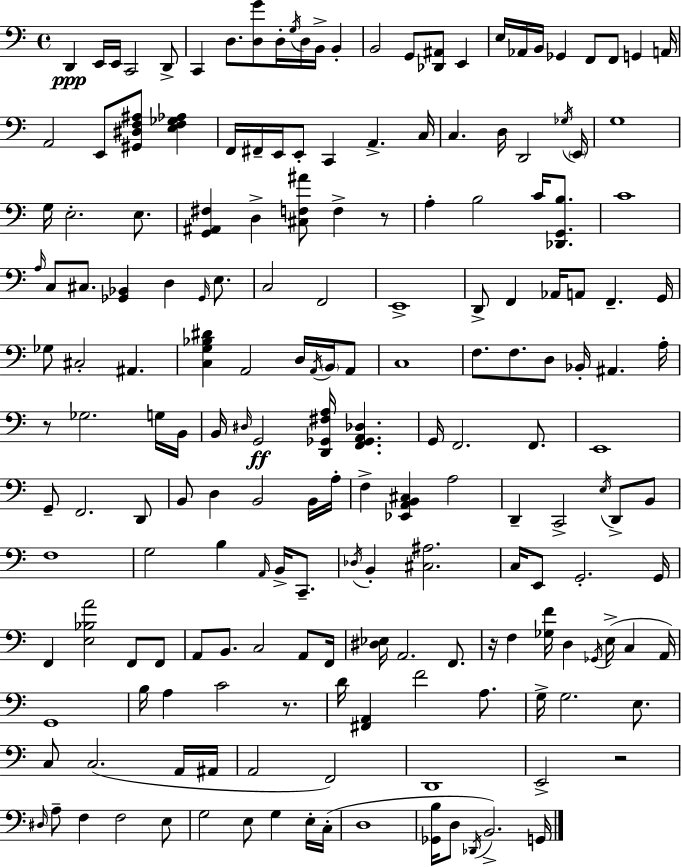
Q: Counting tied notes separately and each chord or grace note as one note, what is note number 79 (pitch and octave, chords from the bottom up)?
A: A2